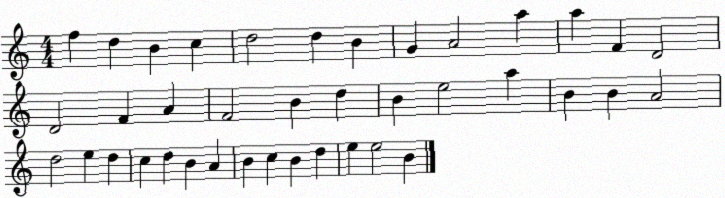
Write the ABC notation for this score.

X:1
T:
M:4/4
L:1/8
K:C
f2 d2 B2 c2 | d4 d2 B2 | G2 A4 a2 | a2 F2 D4 |
D4 F2 A2 | F4 B2 d2 | B2 e4 a2 | B2 B2 A4 |
d4 e2 d2 | c2 d2 B2 A2 | B2 c2 B2 d2 | e2 e4 B2 |]